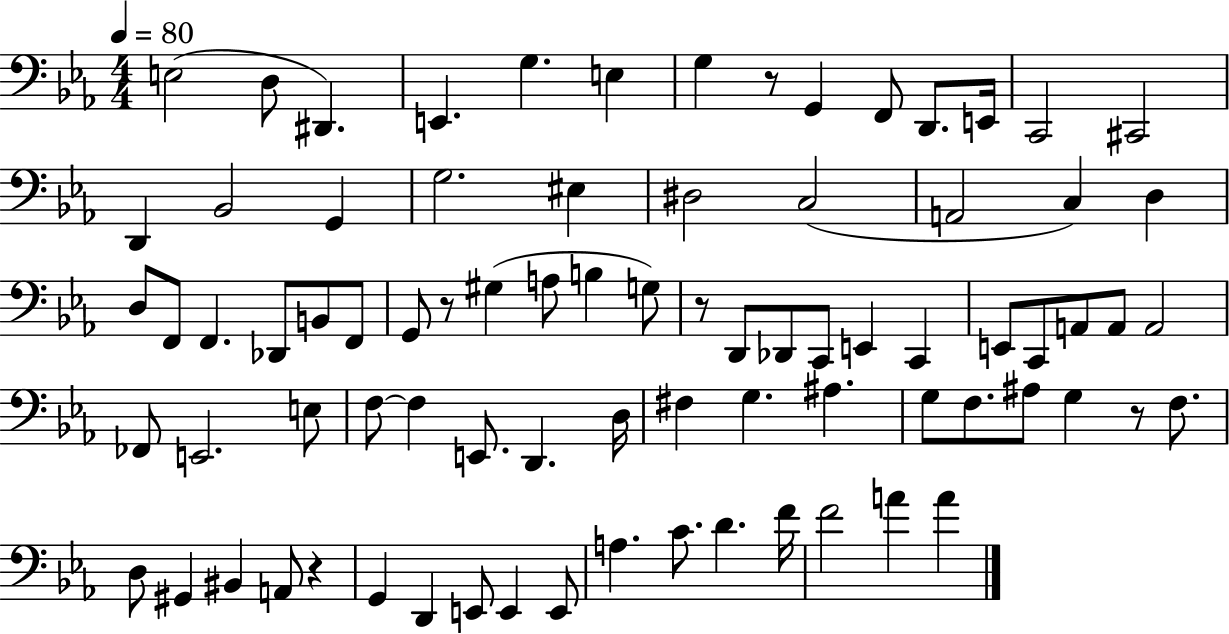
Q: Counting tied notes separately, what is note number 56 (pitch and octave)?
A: G3